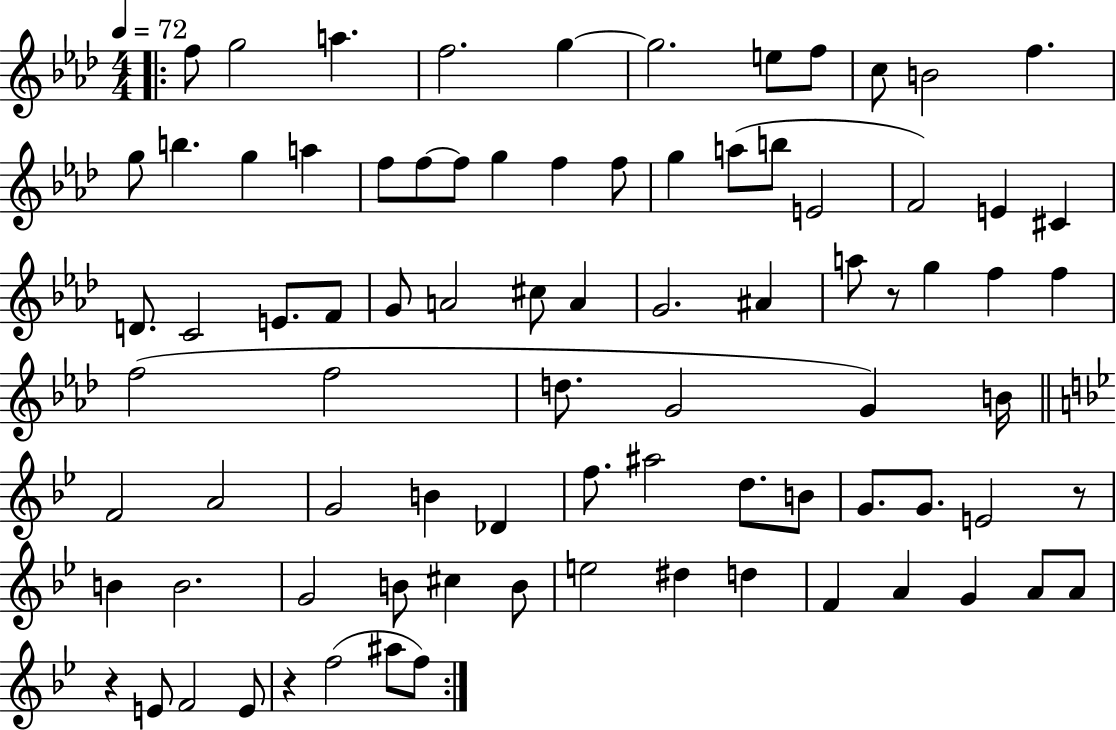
F5/e G5/h A5/q. F5/h. G5/q G5/h. E5/e F5/e C5/e B4/h F5/q. G5/e B5/q. G5/q A5/q F5/e F5/e F5/e G5/q F5/q F5/e G5/q A5/e B5/e E4/h F4/h E4/q C#4/q D4/e. C4/h E4/e. F4/e G4/e A4/h C#5/e A4/q G4/h. A#4/q A5/e R/e G5/q F5/q F5/q F5/h F5/h D5/e. G4/h G4/q B4/s F4/h A4/h G4/h B4/q Db4/q F5/e. A#5/h D5/e. B4/e G4/e. G4/e. E4/h R/e B4/q B4/h. G4/h B4/e C#5/q B4/e E5/h D#5/q D5/q F4/q A4/q G4/q A4/e A4/e R/q E4/e F4/h E4/e R/q F5/h A#5/e F5/e